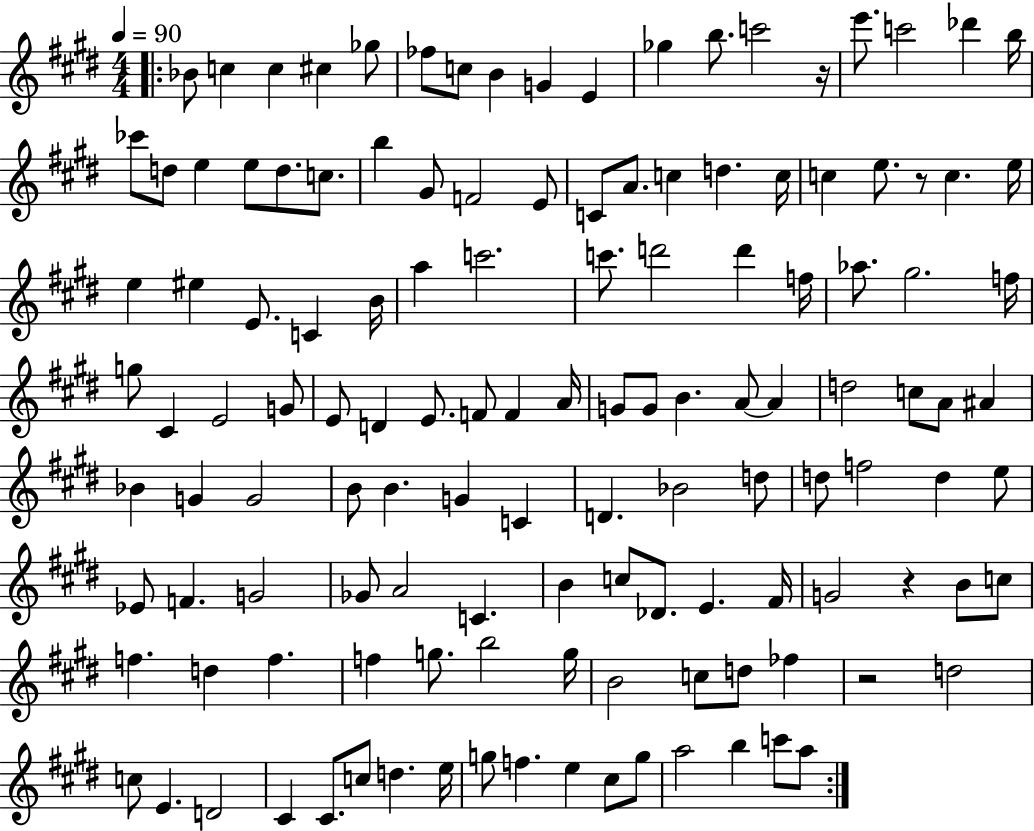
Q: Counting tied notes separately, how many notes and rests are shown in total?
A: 130